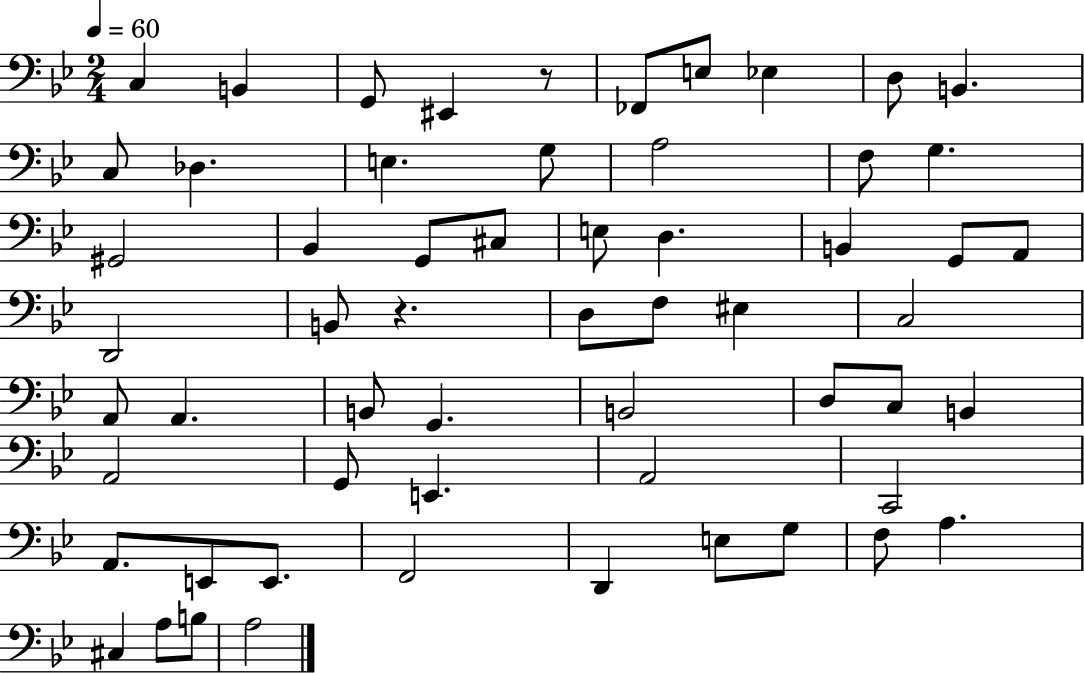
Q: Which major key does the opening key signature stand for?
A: Bb major